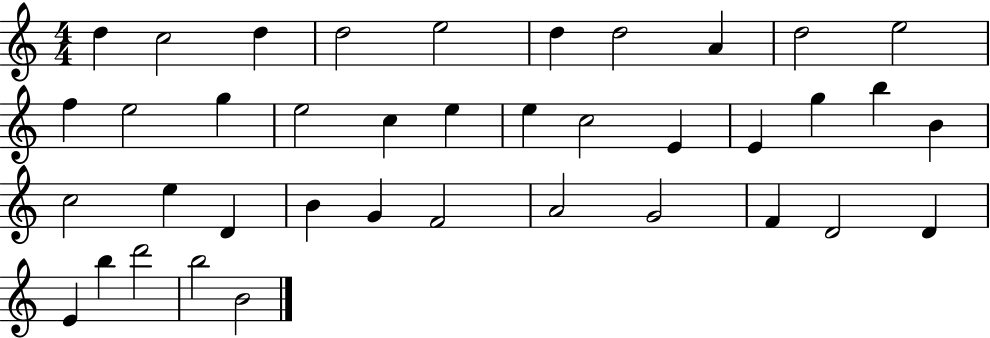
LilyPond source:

{
  \clef treble
  \numericTimeSignature
  \time 4/4
  \key c \major
  d''4 c''2 d''4 | d''2 e''2 | d''4 d''2 a'4 | d''2 e''2 | \break f''4 e''2 g''4 | e''2 c''4 e''4 | e''4 c''2 e'4 | e'4 g''4 b''4 b'4 | \break c''2 e''4 d'4 | b'4 g'4 f'2 | a'2 g'2 | f'4 d'2 d'4 | \break e'4 b''4 d'''2 | b''2 b'2 | \bar "|."
}